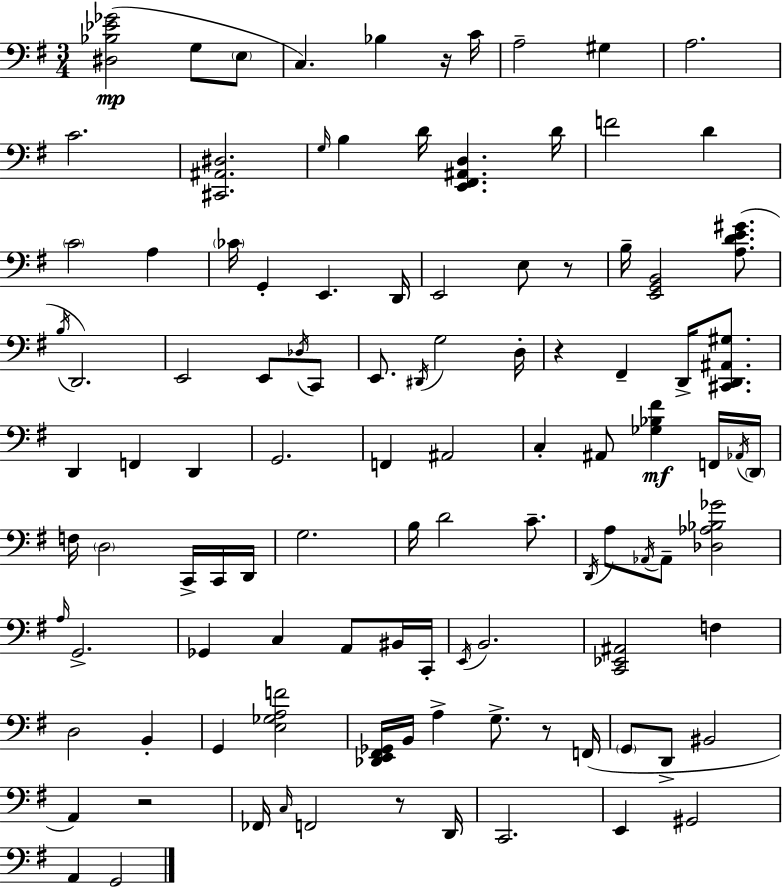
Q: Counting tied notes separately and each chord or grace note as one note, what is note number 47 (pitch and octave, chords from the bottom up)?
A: F2